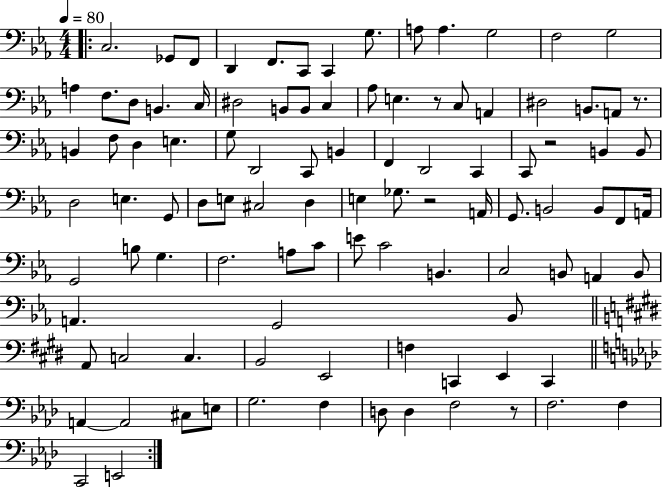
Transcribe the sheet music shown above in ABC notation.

X:1
T:
M:4/4
L:1/8
Q:1/4=80
K:Eb clef=bass
|: C,6 _G,, F,, | D,,2 F,,3/2 C,, C,,2 G,3/2 | =A, =A,3 G,4 | F,4 G,4 |
=A,2 F,3/2 D, =B,,3 C,/2 | ^D,4 =B,, =B,, C,2 | A, =E,3 z C, =A,,2 | ^D,4 =B,,3/2 =A,, z3/2 |
=B,,2 F, D,2 =E,3 | G, D,,4 C,, =B,,2 | F,,2 D,,4 C,,2 | C,, z4 =B,,2 =B,, |
D,4 =E,3 G,, | D, =E, ^C,4 D,2 | =E,2 _G,3/2 z4 =A,,/2 | G,,3/2 =B,,4 =B,, F,, =A,,/2 |
G,,4 =B, G,3 | F,6 =A, C | =E C4 =B,,3 | C,4 =B,, =A,,2 =B,, |
=A,,3 G,,4 B,, ||
K:E clef=bass
A,, =C,4 =C,3 | B,,4 E,,4 | =F,2 =C,,2 E,,2 =C,,2 ||
K:Fm clef=bass
=A,,2- =A,,4 ^C, =E, | G,6 F,2 | =D, =D,2 F,4 z | F,6 F,2 |
C,,4 =E,,4 :|